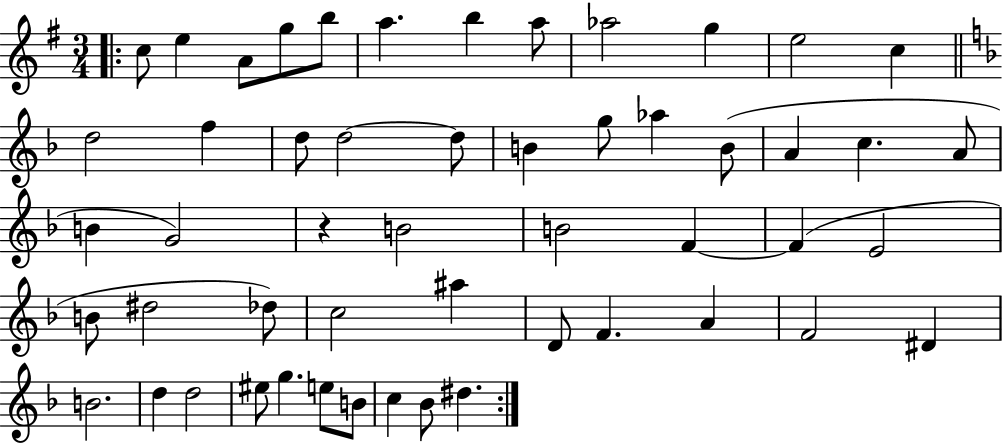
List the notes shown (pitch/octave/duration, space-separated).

C5/e E5/q A4/e G5/e B5/e A5/q. B5/q A5/e Ab5/h G5/q E5/h C5/q D5/h F5/q D5/e D5/h D5/e B4/q G5/e Ab5/q B4/e A4/q C5/q. A4/e B4/q G4/h R/q B4/h B4/h F4/q F4/q E4/h B4/e D#5/h Db5/e C5/h A#5/q D4/e F4/q. A4/q F4/h D#4/q B4/h. D5/q D5/h E#5/e G5/q. E5/e B4/e C5/q Bb4/e D#5/q.